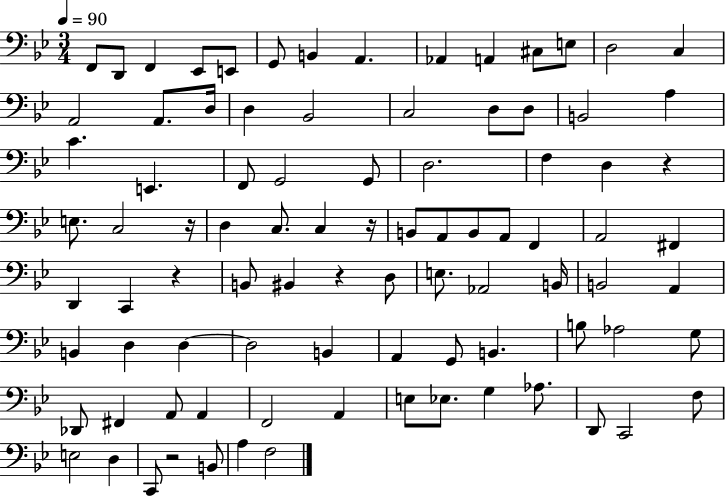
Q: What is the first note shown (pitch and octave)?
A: F2